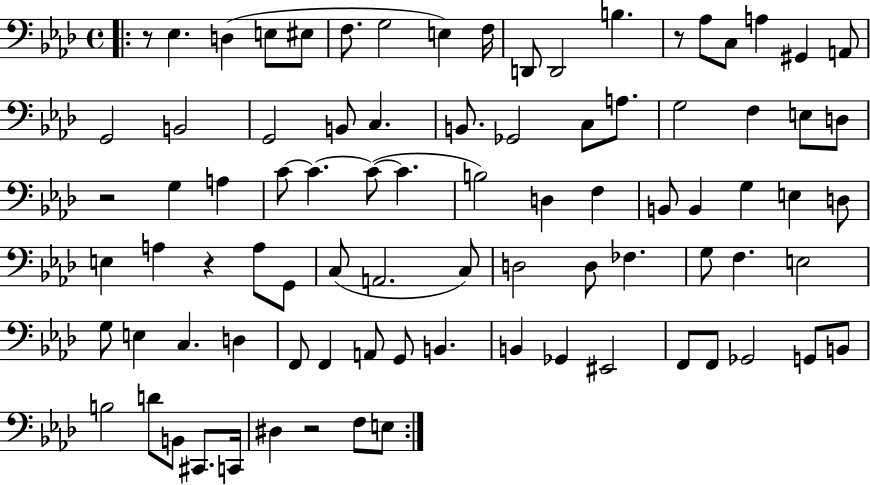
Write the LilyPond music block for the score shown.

{
  \clef bass
  \time 4/4
  \defaultTimeSignature
  \key aes \major
  \repeat volta 2 { \bar ".|:" r8 ees4. d4( e8 eis8 | f8. g2 e4) f16 | d,8 d,2 b4. | r8 aes8 c8 a4 gis,4 a,8 | \break g,2 b,2 | g,2 b,8 c4. | b,8. ges,2 c8 a8. | g2 f4 e8 d8 | \break r2 g4 a4 | c'8~ c'4.~ c'8~( c'4. | b2) d4 f4 | b,8 b,4 g4 e4 d8 | \break e4 a4 r4 a8 g,8 | c8( a,2. c8) | d2 d8 fes4. | g8 f4. e2 | \break g8 e4 c4. d4 | f,8 f,4 a,8 g,8 b,4. | b,4 ges,4 eis,2 | f,8 f,8 ges,2 g,8 b,8 | \break b2 d'8 b,8 cis,8. c,16 | dis4 r2 f8 e8 | }
}